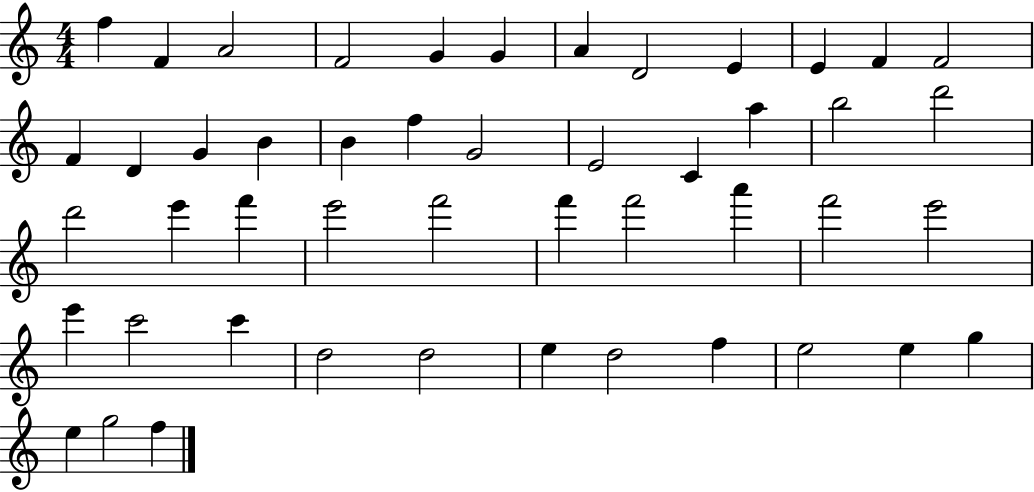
F5/q F4/q A4/h F4/h G4/q G4/q A4/q D4/h E4/q E4/q F4/q F4/h F4/q D4/q G4/q B4/q B4/q F5/q G4/h E4/h C4/q A5/q B5/h D6/h D6/h E6/q F6/q E6/h F6/h F6/q F6/h A6/q F6/h E6/h E6/q C6/h C6/q D5/h D5/h E5/q D5/h F5/q E5/h E5/q G5/q E5/q G5/h F5/q